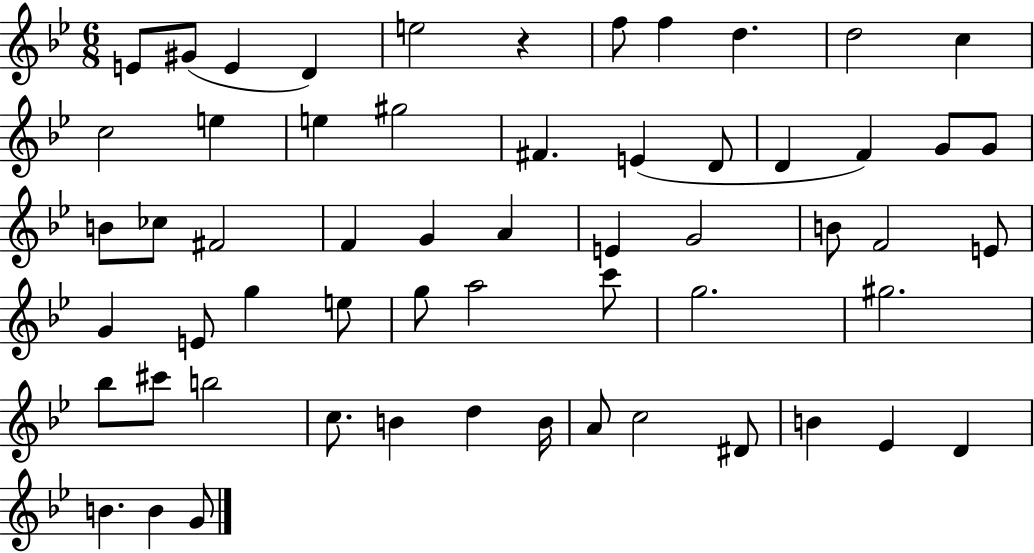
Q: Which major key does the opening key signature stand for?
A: Bb major